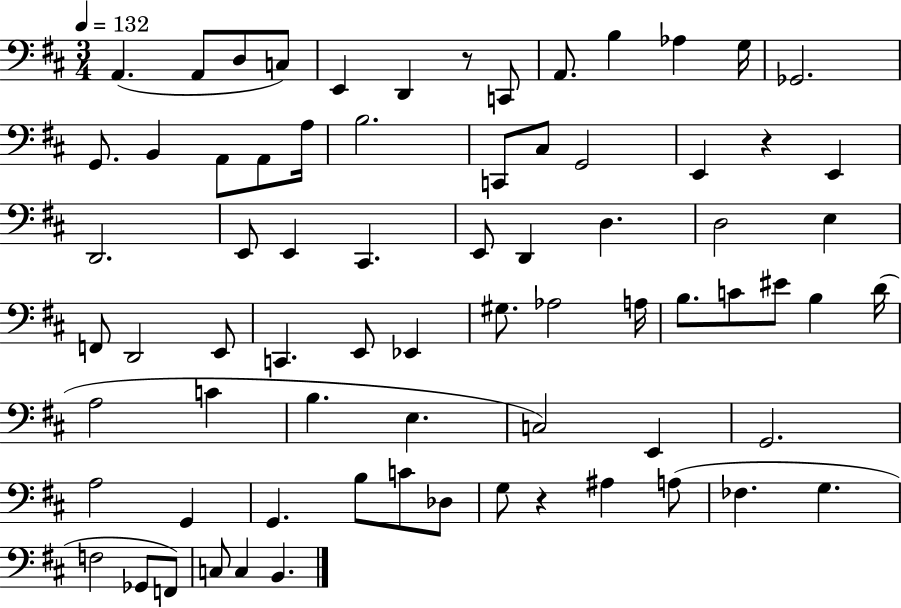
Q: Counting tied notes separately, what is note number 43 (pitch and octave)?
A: C4